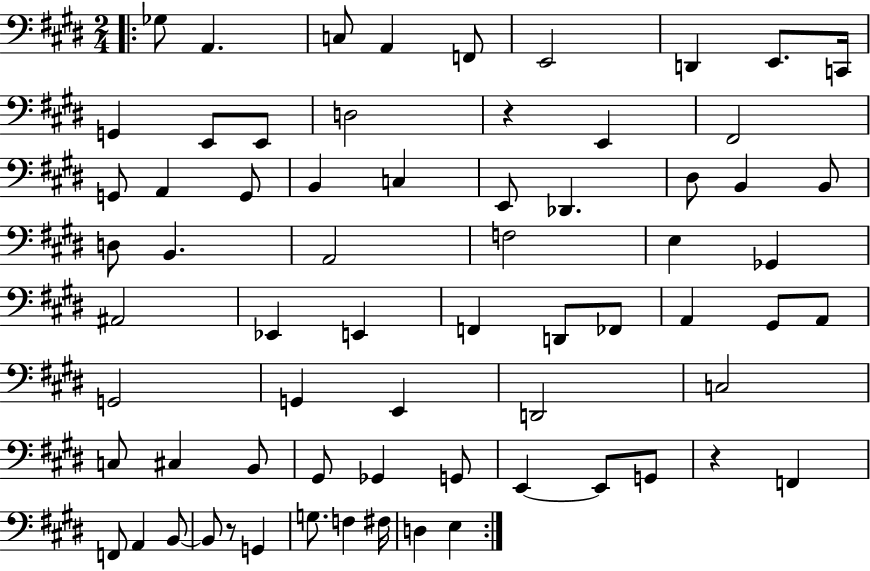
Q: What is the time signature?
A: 2/4